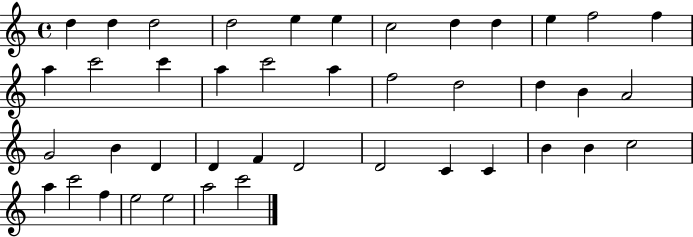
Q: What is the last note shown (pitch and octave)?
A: C6